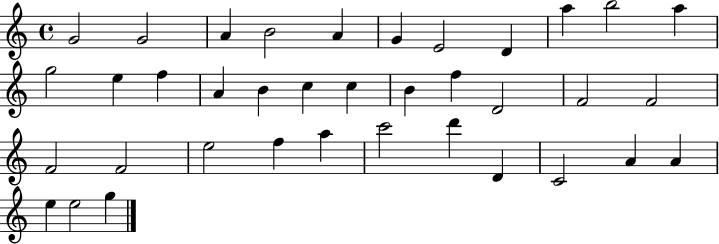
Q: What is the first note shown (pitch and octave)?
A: G4